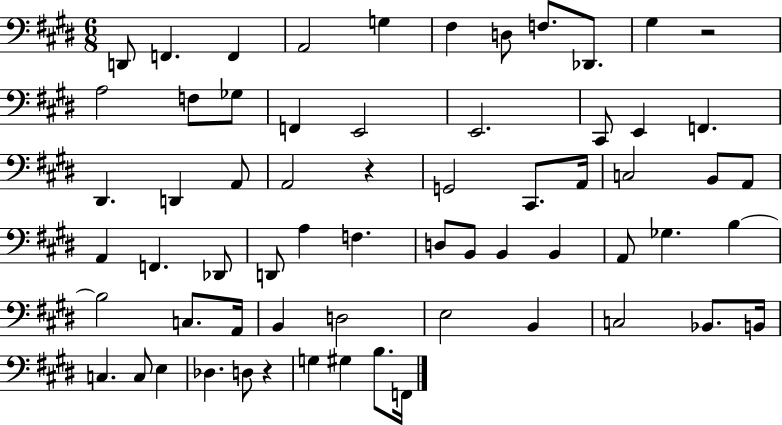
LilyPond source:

{
  \clef bass
  \numericTimeSignature
  \time 6/8
  \key e \major
  d,8 f,4. f,4 | a,2 g4 | fis4 d8 f8. des,8. | gis4 r2 | \break a2 f8 ges8 | f,4 e,2 | e,2. | cis,8 e,4 f,4. | \break dis,4. d,4 a,8 | a,2 r4 | g,2 cis,8. a,16 | c2 b,8 a,8 | \break a,4 f,4. des,8 | d,8 a4 f4. | d8 b,8 b,4 b,4 | a,8 ges4. b4~ | \break b2 c8. a,16 | b,4 d2 | e2 b,4 | c2 bes,8. b,16 | \break c4. c8 e4 | des4. d8 r4 | g4 gis4 b8. f,16 | \bar "|."
}